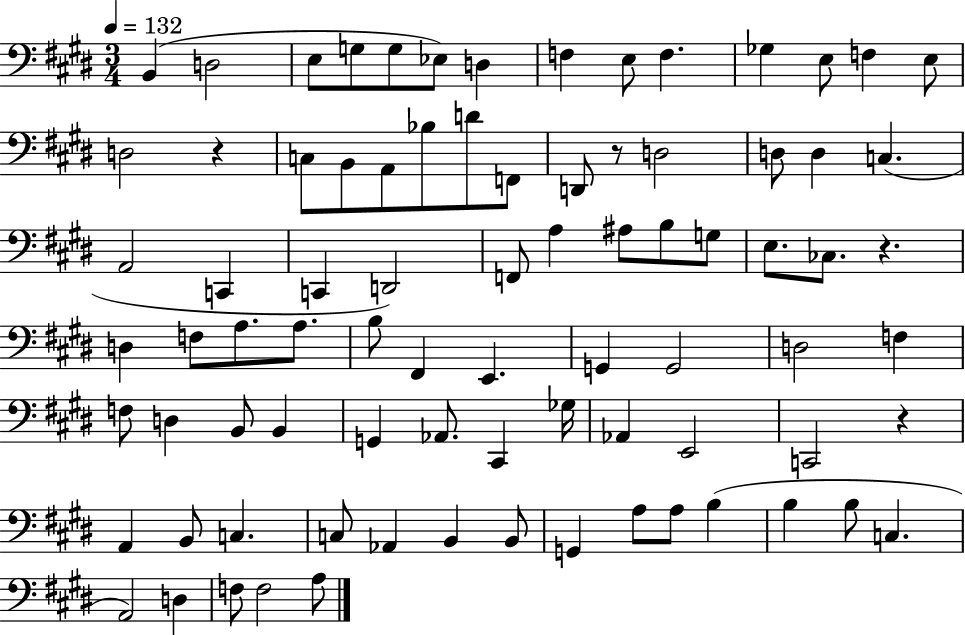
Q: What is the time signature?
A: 3/4